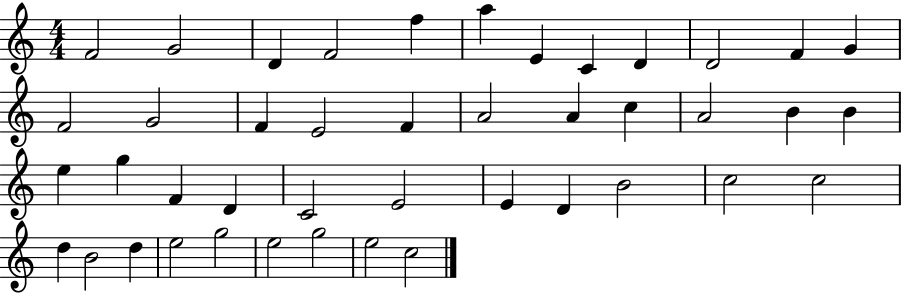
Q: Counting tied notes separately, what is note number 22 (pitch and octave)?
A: B4